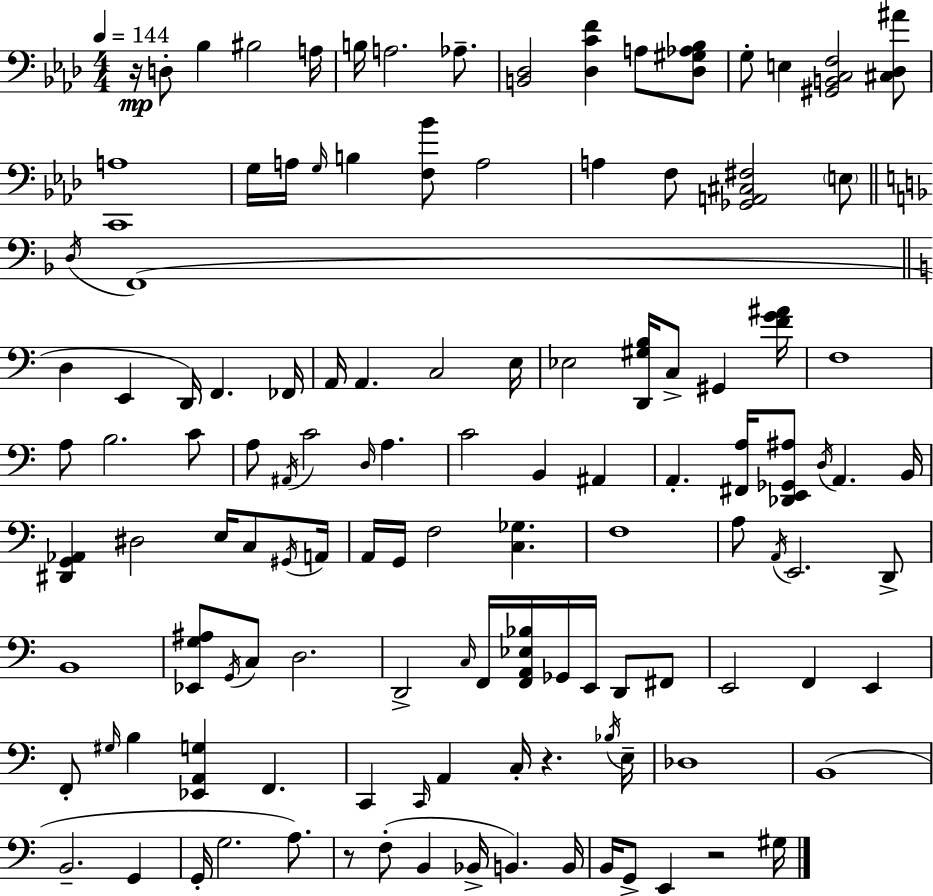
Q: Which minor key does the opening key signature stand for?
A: F minor